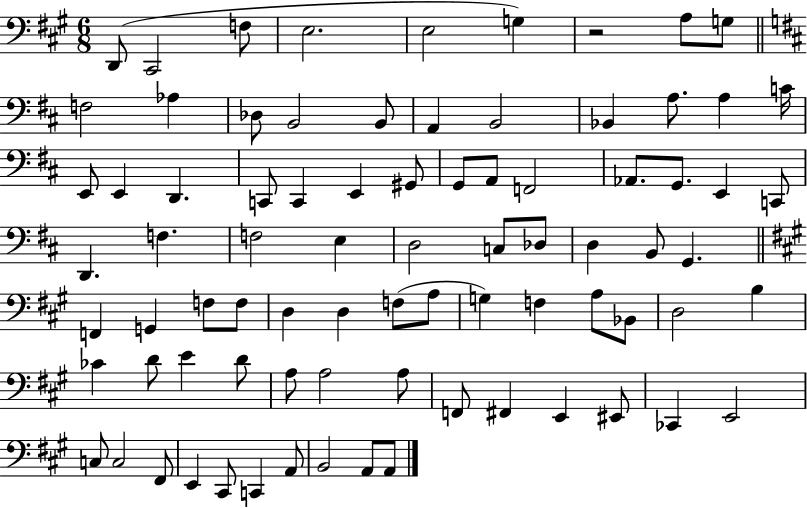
D2/e C#2/h F3/e E3/h. E3/h G3/q R/h A3/e G3/e F3/h Ab3/q Db3/e B2/h B2/e A2/q B2/h Bb2/q A3/e. A3/q C4/s E2/e E2/q D2/q. C2/e C2/q E2/q G#2/e G2/e A2/e F2/h Ab2/e. G2/e. E2/q C2/e D2/q. F3/q. F3/h E3/q D3/h C3/e Db3/e D3/q B2/e G2/q. F2/q G2/q F3/e F3/e D3/q D3/q F3/e A3/e G3/q F3/q A3/e Bb2/e D3/h B3/q Cb4/q D4/e E4/q D4/e A3/e A3/h A3/e F2/e F#2/q E2/q E#2/e Cb2/q E2/h C3/e C3/h F#2/e E2/q C#2/e C2/q A2/e B2/h A2/e A2/e